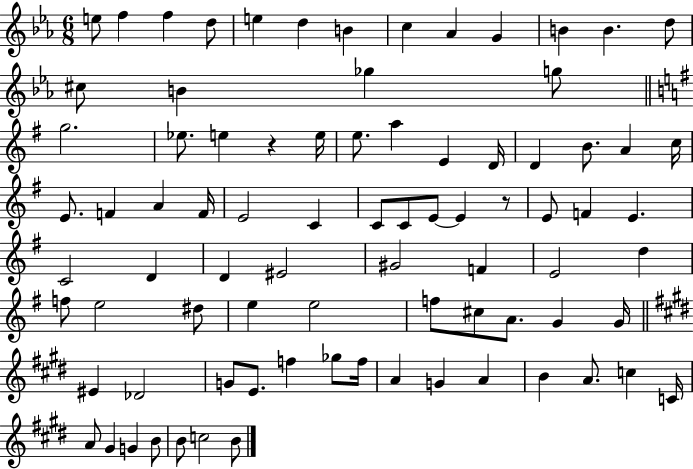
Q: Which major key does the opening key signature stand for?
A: Eb major